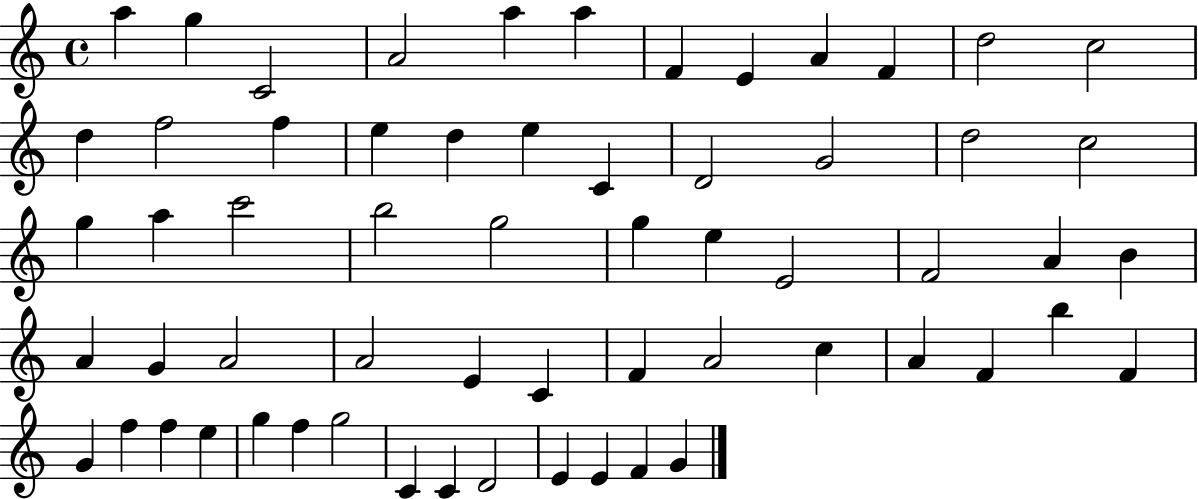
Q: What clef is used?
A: treble